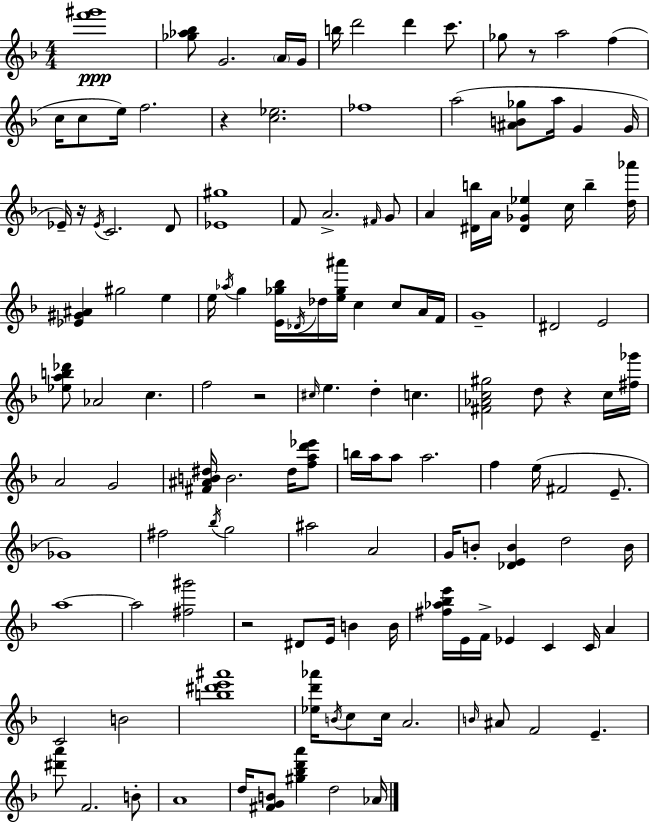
X:1
T:
M:4/4
L:1/8
K:Dm
!ppp![f'^g']8 | [_g_ab] =G6 =A/2 =G/2 | =b/2 d'4 d'2 c'3/2 | _g z a4 (f2 |
c/2 c e/2) f6 | z2 [c_e]6 | _f8 | (a4 [^A=B_g] =a/2 =G2 =G/2 |
!tenuto!_E/2) z/2 {/_E/2} C6 D | [_E^g]8 | F !accent!A6 {^F/2} G | A2 [^D=b]/2 A/2 [^D_G_e]2 c/2 !tenuto!=b2 [=d_a']/2 |
[_E^G^A]2 ^g4 =e2 | e/2 {/_a/2} g2 [E_gb]/2 {/_D/2} _d/2 [e_g^a']/2 c2 c =A/2 F/2 | !tenuto!G8 | ^D4 E4 |
[_ea=b_d'] _A4 c3 | f4 z4 | {^c/2} e3 .d2 =c3 | [^F_Ac^g]4 d z2 c/2 [^f_g']/2 |
A4 G4 | [^F^A=B^d]/2 =B6 ^d/2 [=f=a=d'_e'] | =b/2 a/2 a a6 | f2 (e/2 ^F4 !tenuto!E3/2 |
_G8) | ^f4 {/b/2} g4 | ^a4 =A4 | G/2 .=B [_DE=B]2 =d4 =B/2 |
a8- | a4 [^f^g']4 | z4 ^D E/2 =B2 =B/2 | [^f_abe']/2 E/2 !accent!=F/2 _E2 C2 C/2 =A2 |
C4 =B4 | [=b^d'e'^a']8 | [_ed'_a']/2 {/=B/2} c c/2 =A6 | {=B/2} ^A F4 !tenuto!E3 |
[^d'a'] F6 .=B | A8 | d/2 [^FG=B] [^g_bd'a']2 d4 _A/2 |]